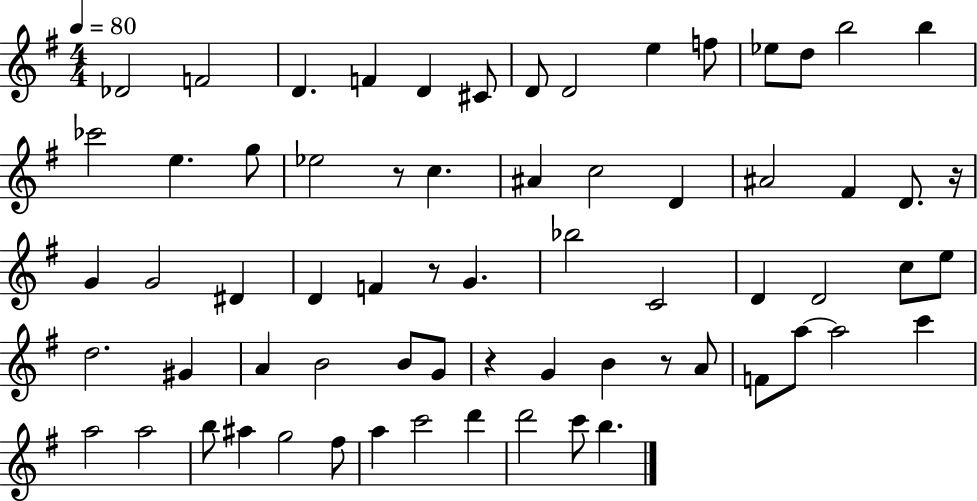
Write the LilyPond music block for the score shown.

{
  \clef treble
  \numericTimeSignature
  \time 4/4
  \key g \major
  \tempo 4 = 80
  des'2 f'2 | d'4. f'4 d'4 cis'8 | d'8 d'2 e''4 f''8 | ees''8 d''8 b''2 b''4 | \break ces'''2 e''4. g''8 | ees''2 r8 c''4. | ais'4 c''2 d'4 | ais'2 fis'4 d'8. r16 | \break g'4 g'2 dis'4 | d'4 f'4 r8 g'4. | bes''2 c'2 | d'4 d'2 c''8 e''8 | \break d''2. gis'4 | a'4 b'2 b'8 g'8 | r4 g'4 b'4 r8 a'8 | f'8 a''8~ a''2 c'''4 | \break a''2 a''2 | b''8 ais''4 g''2 fis''8 | a''4 c'''2 d'''4 | d'''2 c'''8 b''4. | \break \bar "|."
}